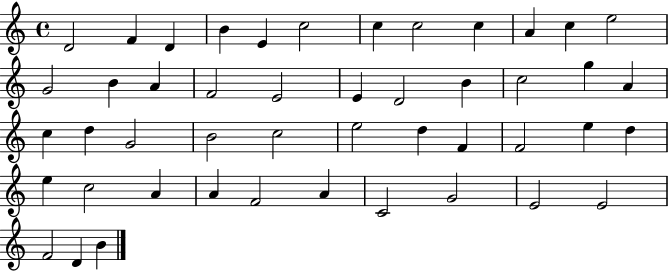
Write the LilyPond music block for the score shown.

{
  \clef treble
  \time 4/4
  \defaultTimeSignature
  \key c \major
  d'2 f'4 d'4 | b'4 e'4 c''2 | c''4 c''2 c''4 | a'4 c''4 e''2 | \break g'2 b'4 a'4 | f'2 e'2 | e'4 d'2 b'4 | c''2 g''4 a'4 | \break c''4 d''4 g'2 | b'2 c''2 | e''2 d''4 f'4 | f'2 e''4 d''4 | \break e''4 c''2 a'4 | a'4 f'2 a'4 | c'2 g'2 | e'2 e'2 | \break f'2 d'4 b'4 | \bar "|."
}